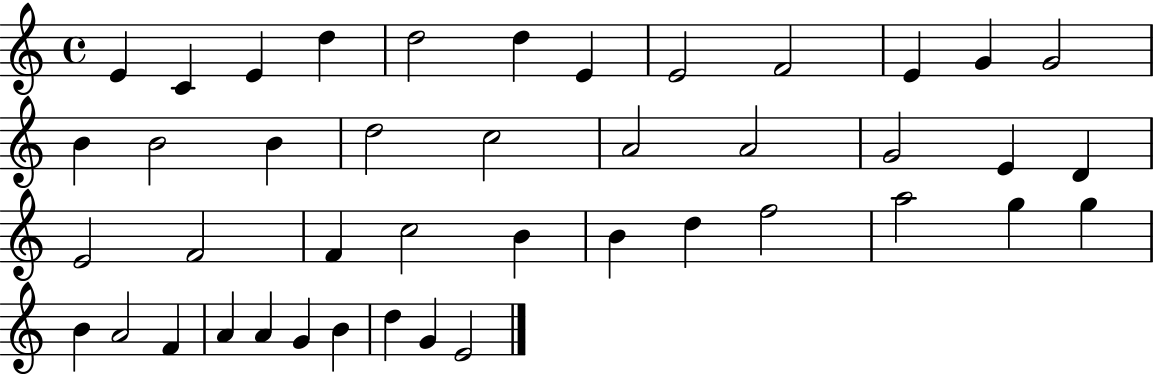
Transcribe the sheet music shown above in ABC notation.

X:1
T:
M:C
L:1/8
K:C
E2 C2 E2 d2 | d4 d2 E2 | E4 F4 | E2 G2 G4 |
B2 B4 B2 | d4 c4 | A4 A4 | G4 E2 D2 |
E4 F4 | F2 c4 B2 | B2 d2 f4 | a4 g2 g2 |
B2 A4 F2 | A2 A2 G2 B2 | d2 G2 E4 |]